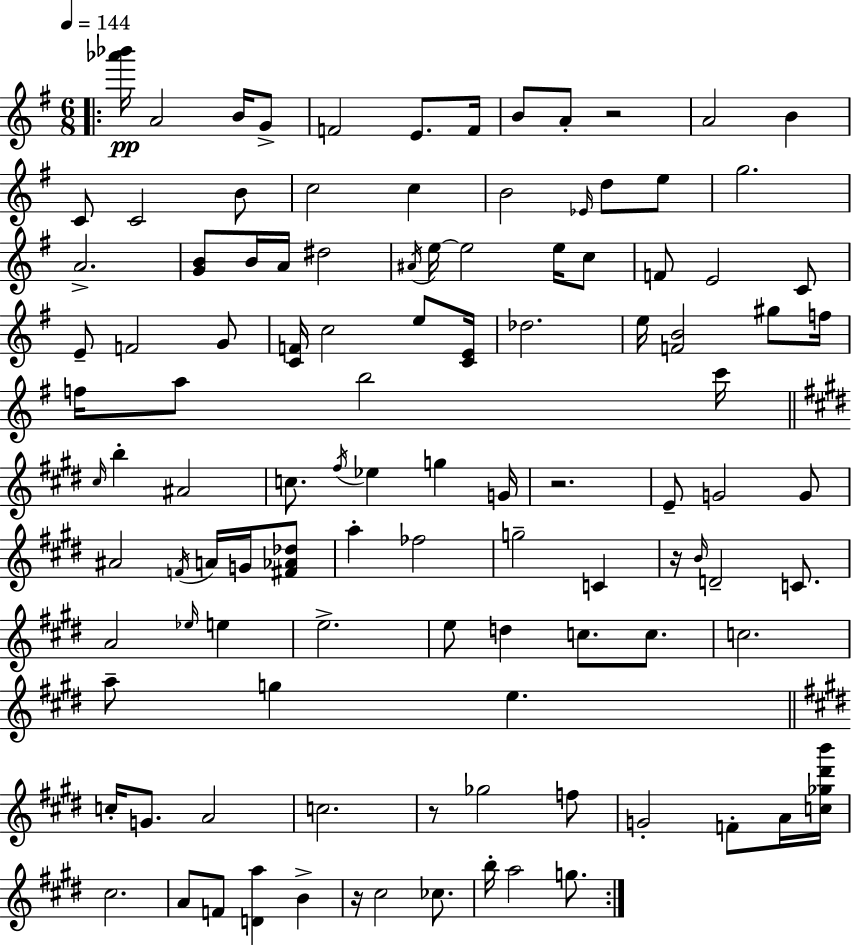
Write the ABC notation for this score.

X:1
T:
M:6/8
L:1/8
Q:1/4=144
K:Em
|: !pp![_a'_b']/2 =A4 =B/2 !accent!G | =F4 E3/2 =F/2 | B .A z4 | A4 B2 |
C C4 B | c4 c2 | B4 {_E/2} d =e | g6 |
!accent!A6 | [GB] B/2 A/2 ^d4 | {/^A/2} e/2- e4 e/2 c | =F E4 C |
!tenuto!E =F4 G | [C=F]/2 c4 e [CE]/2 | _d6 | e/2 [=FB]4 ^g =f/2 |
=f/2 a b4 c'/2 ||
K:E
{c/2} .b2 ^A4 | =c3/2 {/f/2} _e2 =g2 =G/2 | z6 | !tenuto!E =G4 =G |
^A4 {/=F/2} =A/2 =G/2 [^F_A_d] | .a2 _f4 | !tenuto!=g4 =C2 | z/2 {B/2} !tenuto!=D4 =C3/2 |
A4 {_e/2} =e2 | !accent!e6 | e =d2 =c3/2 =c3/2 | =c6 |
!tenuto!a =g2 e3 ||
K:E
.=c/2 =G3/2 A4 | =c6 | z _g4 =f | .=G4 .=F A/2 [=c_gd'b']/2 |
c6 | A =F [=Da]2 !accent!B2 | z/2 c4 _c3/2 | .b/2 a4 =g3/2 :|